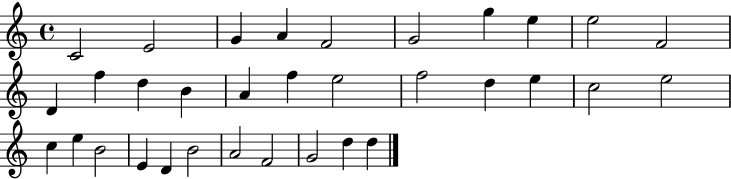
C4/h E4/h G4/q A4/q F4/h G4/h G5/q E5/q E5/h F4/h D4/q F5/q D5/q B4/q A4/q F5/q E5/h F5/h D5/q E5/q C5/h E5/h C5/q E5/q B4/h E4/q D4/q B4/h A4/h F4/h G4/h D5/q D5/q